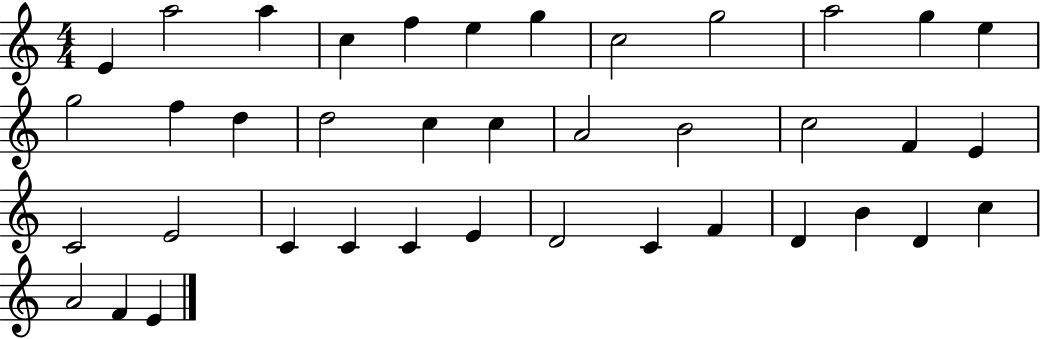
X:1
T:
M:4/4
L:1/8
K:C
E2 a4 a2 | c2 f2 e2 g2 | c4 g4 | a4 g2 e2 |
g4 f2 d2 | d4 c2 c2 | A4 B4 | c4 F2 E2 |
C4 E4 | C2 C2 C2 E2 | D4 C2 F2 | D2 B2 D2 c2 |
A4 F2 E2 |]